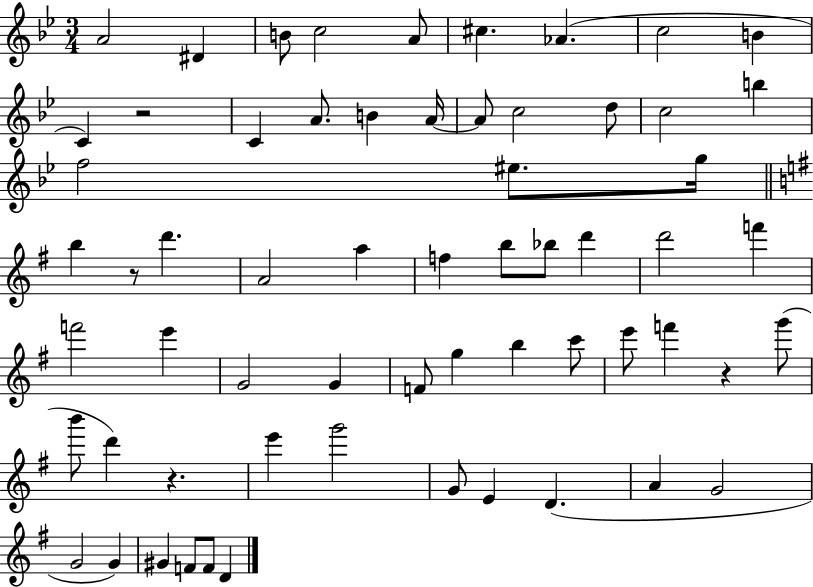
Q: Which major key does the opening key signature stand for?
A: Bb major